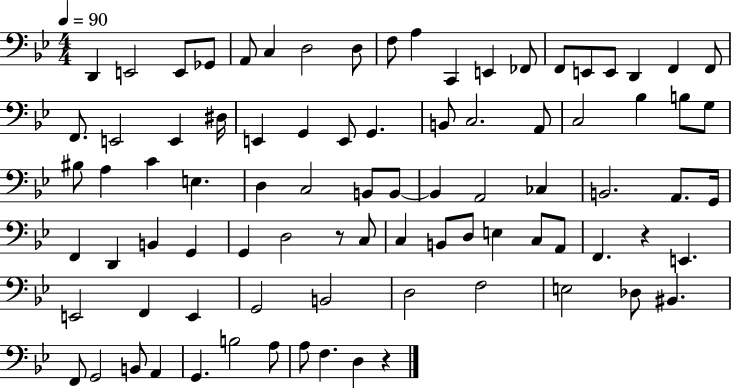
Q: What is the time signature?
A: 4/4